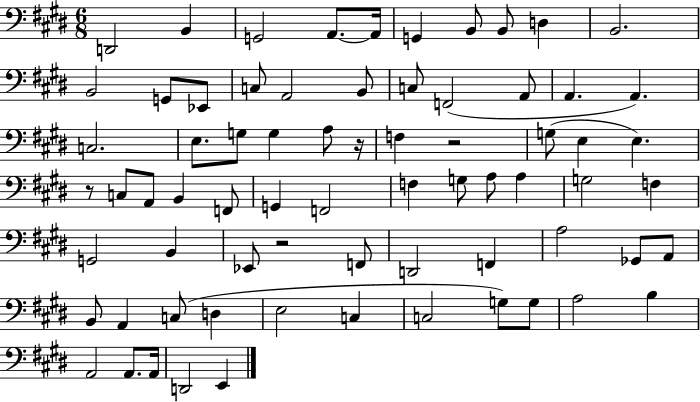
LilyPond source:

{
  \clef bass
  \numericTimeSignature
  \time 6/8
  \key e \major
  d,2 b,4 | g,2 a,8.~ a,16 | g,4 b,8 b,8 d4 | b,2. | \break b,2 g,8 ees,8 | c8 a,2 b,8 | c8 f,2( a,8 | a,4. a,4.) | \break c2. | e8. g8 g4 a8 r16 | f4 r2 | g8( e4 e4.) | \break r8 c8 a,8 b,4 f,8 | g,4 f,2 | f4 g8 a8 a4 | g2 f4 | \break g,2 b,4 | ees,8 r2 f,8 | d,2 f,4 | a2 ges,8 a,8 | \break b,8 a,4 c8( d4 | e2 c4 | c2 g8) g8 | a2 b4 | \break a,2 a,8. a,16 | d,2 e,4 | \bar "|."
}